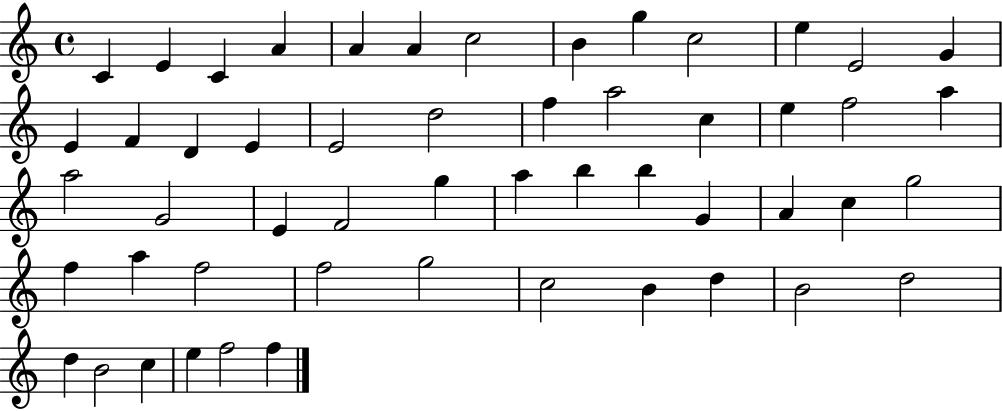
X:1
T:
M:C
L:1/8
K:C
C2 E2 C2 A2 | A2 A2 c4 | B2 g2 c4 | e2 E4 G2 |
E2 F2 D2 E2 | E4 d4 | f2 a4 c2 | e2 f4 a2 |
a4 G4 | E2 F4 g2 | a2 b2 b2 G2 | A2 c2 g4 |
f2 a2 f4 | f4 g4 | c4 B2 d2 | B4 d4 |
d2 B4 c2 | e2 f4 f2 |]